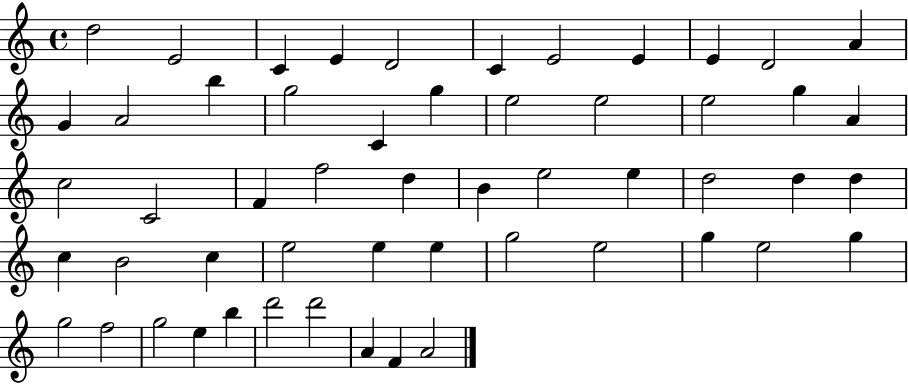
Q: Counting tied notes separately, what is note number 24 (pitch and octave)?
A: C4